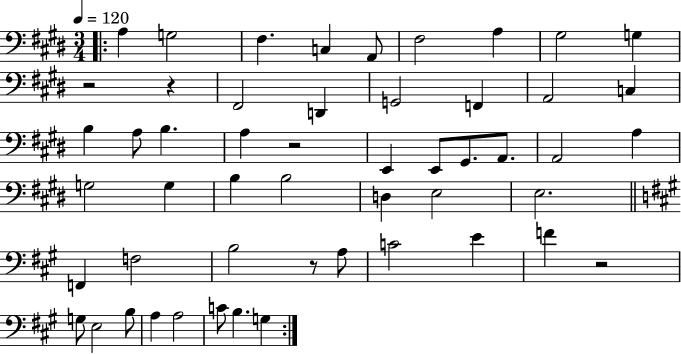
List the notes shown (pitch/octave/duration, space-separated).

A3/q G3/h F#3/q. C3/q A2/e F#3/h A3/q G#3/h G3/q R/h R/q F#2/h D2/q G2/h F2/q A2/h C3/q B3/q A3/e B3/q. A3/q R/h E2/q E2/e G#2/e. A2/e. A2/h A3/q G3/h G3/q B3/q B3/h D3/q E3/h E3/h. F2/q F3/h B3/h R/e A3/e C4/h E4/q F4/q R/h G3/e E3/h B3/e A3/q A3/h C4/e B3/q. G3/q